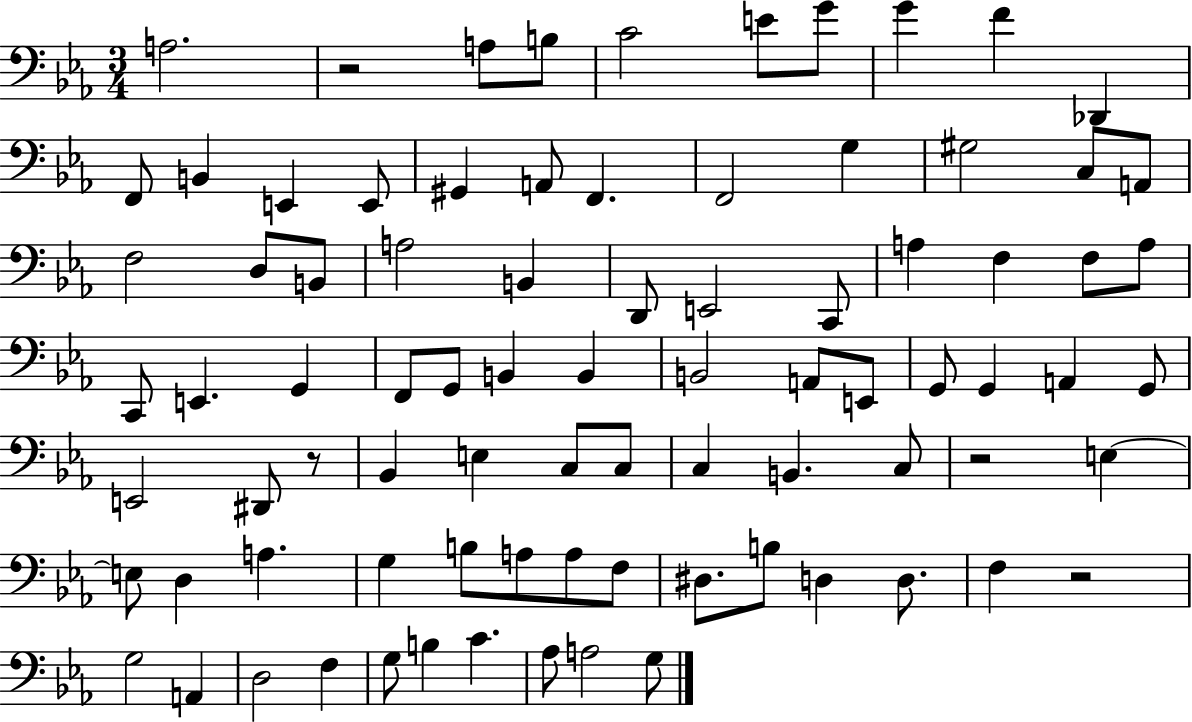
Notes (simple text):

A3/h. R/h A3/e B3/e C4/h E4/e G4/e G4/q F4/q Db2/q F2/e B2/q E2/q E2/e G#2/q A2/e F2/q. F2/h G3/q G#3/h C3/e A2/e F3/h D3/e B2/e A3/h B2/q D2/e E2/h C2/e A3/q F3/q F3/e A3/e C2/e E2/q. G2/q F2/e G2/e B2/q B2/q B2/h A2/e E2/e G2/e G2/q A2/q G2/e E2/h D#2/e R/e Bb2/q E3/q C3/e C3/e C3/q B2/q. C3/e R/h E3/q E3/e D3/q A3/q. G3/q B3/e A3/e A3/e F3/e D#3/e. B3/e D3/q D3/e. F3/q R/h G3/h A2/q D3/h F3/q G3/e B3/q C4/q. Ab3/e A3/h G3/e